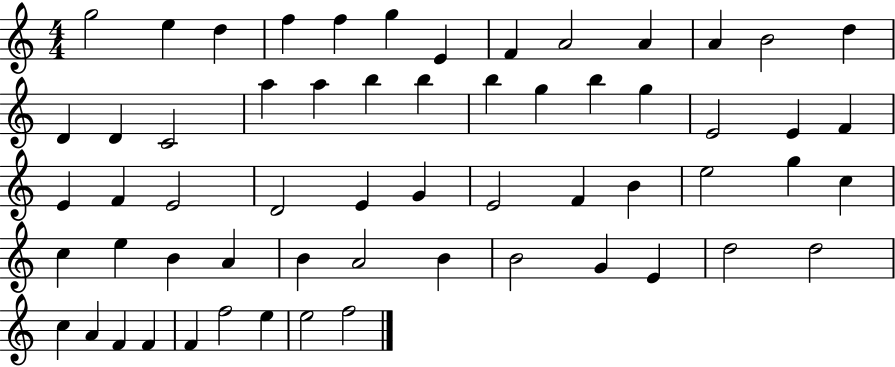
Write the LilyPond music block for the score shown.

{
  \clef treble
  \numericTimeSignature
  \time 4/4
  \key c \major
  g''2 e''4 d''4 | f''4 f''4 g''4 e'4 | f'4 a'2 a'4 | a'4 b'2 d''4 | \break d'4 d'4 c'2 | a''4 a''4 b''4 b''4 | b''4 g''4 b''4 g''4 | e'2 e'4 f'4 | \break e'4 f'4 e'2 | d'2 e'4 g'4 | e'2 f'4 b'4 | e''2 g''4 c''4 | \break c''4 e''4 b'4 a'4 | b'4 a'2 b'4 | b'2 g'4 e'4 | d''2 d''2 | \break c''4 a'4 f'4 f'4 | f'4 f''2 e''4 | e''2 f''2 | \bar "|."
}